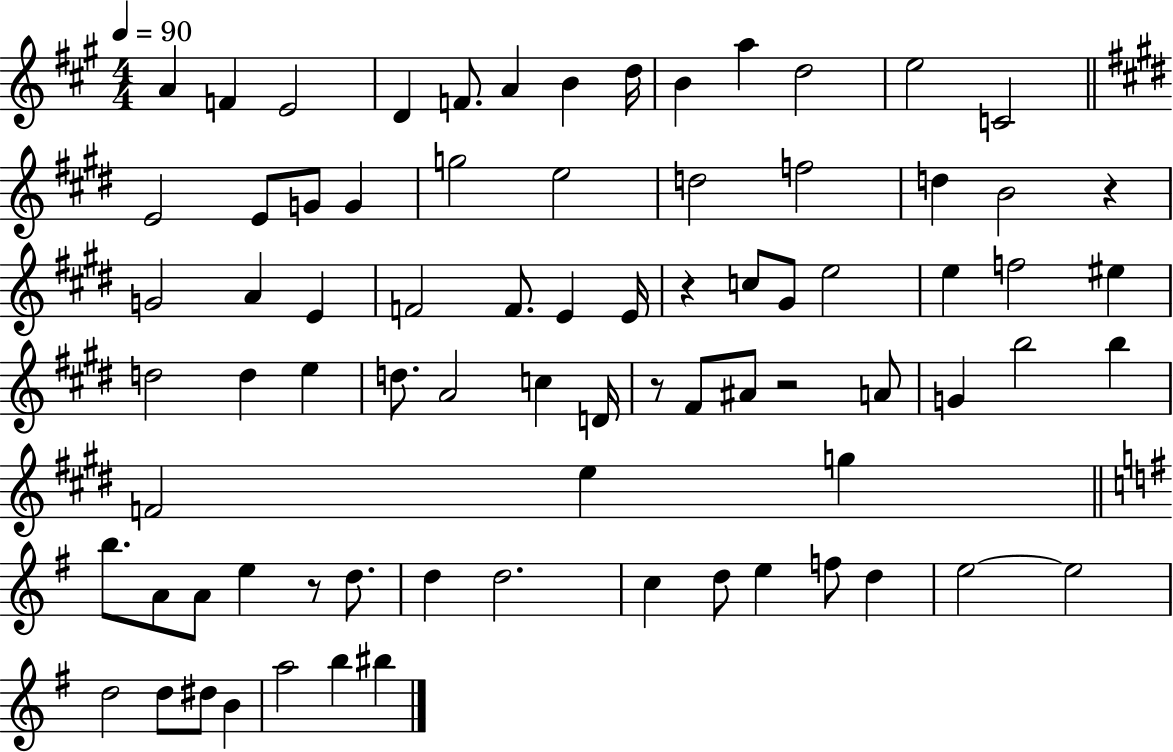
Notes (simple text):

A4/q F4/q E4/h D4/q F4/e. A4/q B4/q D5/s B4/q A5/q D5/h E5/h C4/h E4/h E4/e G4/e G4/q G5/h E5/h D5/h F5/h D5/q B4/h R/q G4/h A4/q E4/q F4/h F4/e. E4/q E4/s R/q C5/e G#4/e E5/h E5/q F5/h E#5/q D5/h D5/q E5/q D5/e. A4/h C5/q D4/s R/e F#4/e A#4/e R/h A4/e G4/q B5/h B5/q F4/h E5/q G5/q B5/e. A4/e A4/e E5/q R/e D5/e. D5/q D5/h. C5/q D5/e E5/q F5/e D5/q E5/h E5/h D5/h D5/e D#5/e B4/q A5/h B5/q B#5/q